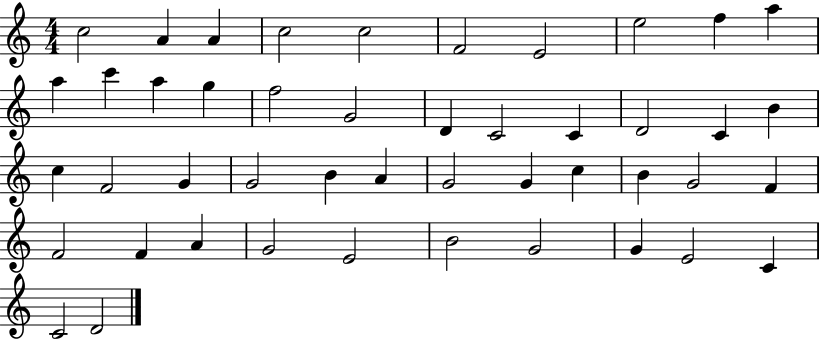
C5/h A4/q A4/q C5/h C5/h F4/h E4/h E5/h F5/q A5/q A5/q C6/q A5/q G5/q F5/h G4/h D4/q C4/h C4/q D4/h C4/q B4/q C5/q F4/h G4/q G4/h B4/q A4/q G4/h G4/q C5/q B4/q G4/h F4/q F4/h F4/q A4/q G4/h E4/h B4/h G4/h G4/q E4/h C4/q C4/h D4/h